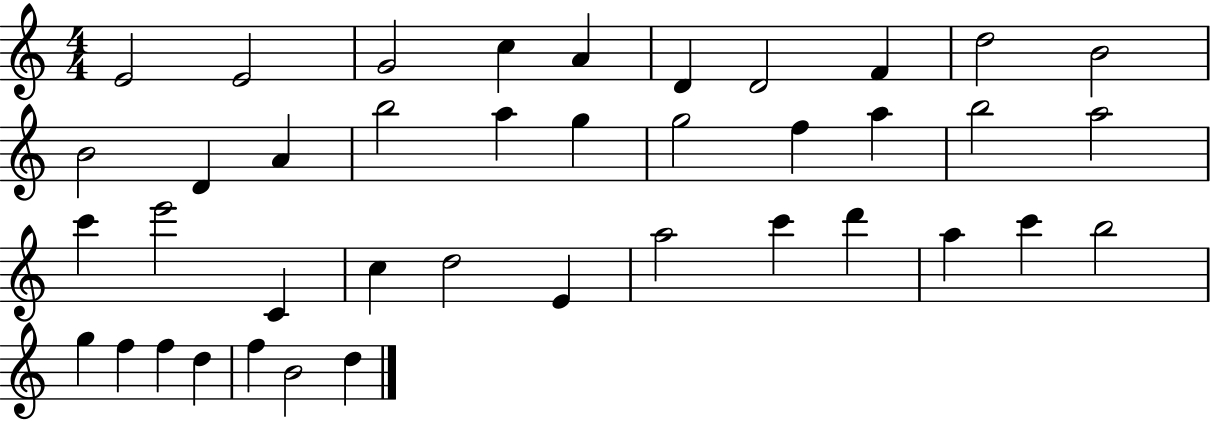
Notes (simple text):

E4/h E4/h G4/h C5/q A4/q D4/q D4/h F4/q D5/h B4/h B4/h D4/q A4/q B5/h A5/q G5/q G5/h F5/q A5/q B5/h A5/h C6/q E6/h C4/q C5/q D5/h E4/q A5/h C6/q D6/q A5/q C6/q B5/h G5/q F5/q F5/q D5/q F5/q B4/h D5/q